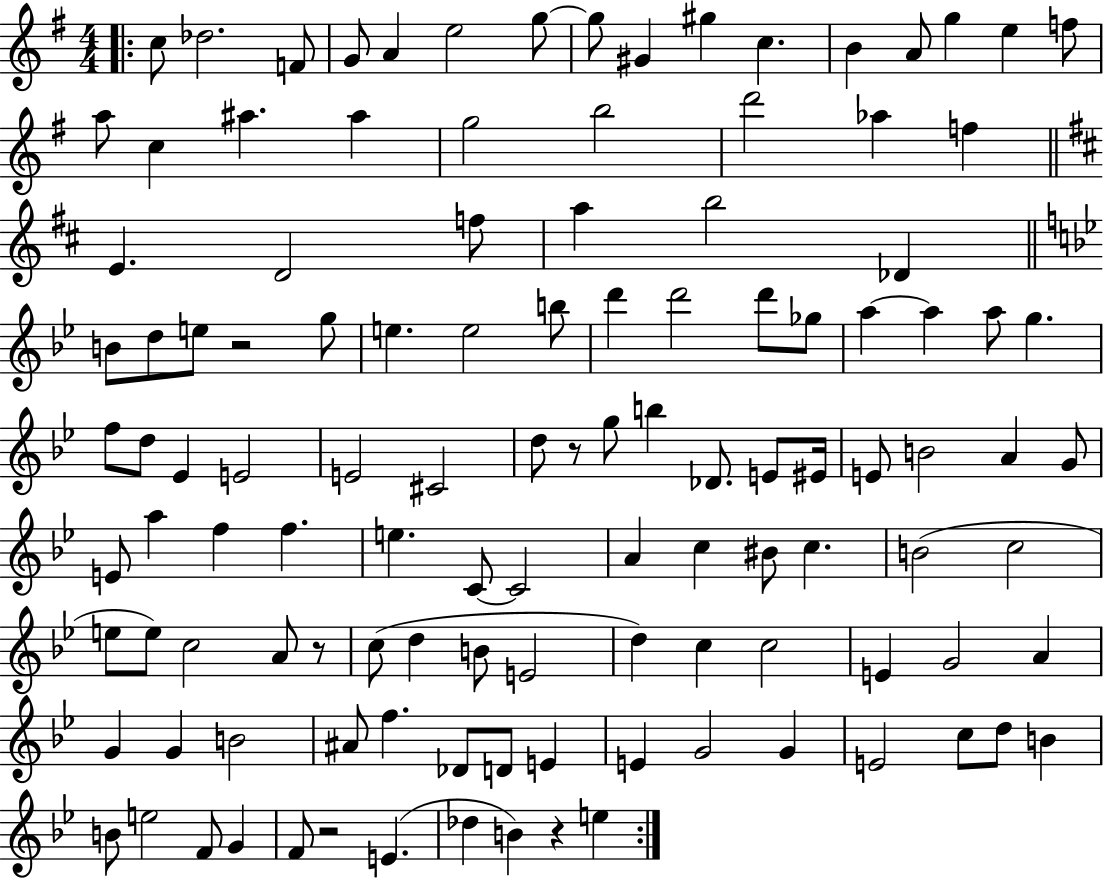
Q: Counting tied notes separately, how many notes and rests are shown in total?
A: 118